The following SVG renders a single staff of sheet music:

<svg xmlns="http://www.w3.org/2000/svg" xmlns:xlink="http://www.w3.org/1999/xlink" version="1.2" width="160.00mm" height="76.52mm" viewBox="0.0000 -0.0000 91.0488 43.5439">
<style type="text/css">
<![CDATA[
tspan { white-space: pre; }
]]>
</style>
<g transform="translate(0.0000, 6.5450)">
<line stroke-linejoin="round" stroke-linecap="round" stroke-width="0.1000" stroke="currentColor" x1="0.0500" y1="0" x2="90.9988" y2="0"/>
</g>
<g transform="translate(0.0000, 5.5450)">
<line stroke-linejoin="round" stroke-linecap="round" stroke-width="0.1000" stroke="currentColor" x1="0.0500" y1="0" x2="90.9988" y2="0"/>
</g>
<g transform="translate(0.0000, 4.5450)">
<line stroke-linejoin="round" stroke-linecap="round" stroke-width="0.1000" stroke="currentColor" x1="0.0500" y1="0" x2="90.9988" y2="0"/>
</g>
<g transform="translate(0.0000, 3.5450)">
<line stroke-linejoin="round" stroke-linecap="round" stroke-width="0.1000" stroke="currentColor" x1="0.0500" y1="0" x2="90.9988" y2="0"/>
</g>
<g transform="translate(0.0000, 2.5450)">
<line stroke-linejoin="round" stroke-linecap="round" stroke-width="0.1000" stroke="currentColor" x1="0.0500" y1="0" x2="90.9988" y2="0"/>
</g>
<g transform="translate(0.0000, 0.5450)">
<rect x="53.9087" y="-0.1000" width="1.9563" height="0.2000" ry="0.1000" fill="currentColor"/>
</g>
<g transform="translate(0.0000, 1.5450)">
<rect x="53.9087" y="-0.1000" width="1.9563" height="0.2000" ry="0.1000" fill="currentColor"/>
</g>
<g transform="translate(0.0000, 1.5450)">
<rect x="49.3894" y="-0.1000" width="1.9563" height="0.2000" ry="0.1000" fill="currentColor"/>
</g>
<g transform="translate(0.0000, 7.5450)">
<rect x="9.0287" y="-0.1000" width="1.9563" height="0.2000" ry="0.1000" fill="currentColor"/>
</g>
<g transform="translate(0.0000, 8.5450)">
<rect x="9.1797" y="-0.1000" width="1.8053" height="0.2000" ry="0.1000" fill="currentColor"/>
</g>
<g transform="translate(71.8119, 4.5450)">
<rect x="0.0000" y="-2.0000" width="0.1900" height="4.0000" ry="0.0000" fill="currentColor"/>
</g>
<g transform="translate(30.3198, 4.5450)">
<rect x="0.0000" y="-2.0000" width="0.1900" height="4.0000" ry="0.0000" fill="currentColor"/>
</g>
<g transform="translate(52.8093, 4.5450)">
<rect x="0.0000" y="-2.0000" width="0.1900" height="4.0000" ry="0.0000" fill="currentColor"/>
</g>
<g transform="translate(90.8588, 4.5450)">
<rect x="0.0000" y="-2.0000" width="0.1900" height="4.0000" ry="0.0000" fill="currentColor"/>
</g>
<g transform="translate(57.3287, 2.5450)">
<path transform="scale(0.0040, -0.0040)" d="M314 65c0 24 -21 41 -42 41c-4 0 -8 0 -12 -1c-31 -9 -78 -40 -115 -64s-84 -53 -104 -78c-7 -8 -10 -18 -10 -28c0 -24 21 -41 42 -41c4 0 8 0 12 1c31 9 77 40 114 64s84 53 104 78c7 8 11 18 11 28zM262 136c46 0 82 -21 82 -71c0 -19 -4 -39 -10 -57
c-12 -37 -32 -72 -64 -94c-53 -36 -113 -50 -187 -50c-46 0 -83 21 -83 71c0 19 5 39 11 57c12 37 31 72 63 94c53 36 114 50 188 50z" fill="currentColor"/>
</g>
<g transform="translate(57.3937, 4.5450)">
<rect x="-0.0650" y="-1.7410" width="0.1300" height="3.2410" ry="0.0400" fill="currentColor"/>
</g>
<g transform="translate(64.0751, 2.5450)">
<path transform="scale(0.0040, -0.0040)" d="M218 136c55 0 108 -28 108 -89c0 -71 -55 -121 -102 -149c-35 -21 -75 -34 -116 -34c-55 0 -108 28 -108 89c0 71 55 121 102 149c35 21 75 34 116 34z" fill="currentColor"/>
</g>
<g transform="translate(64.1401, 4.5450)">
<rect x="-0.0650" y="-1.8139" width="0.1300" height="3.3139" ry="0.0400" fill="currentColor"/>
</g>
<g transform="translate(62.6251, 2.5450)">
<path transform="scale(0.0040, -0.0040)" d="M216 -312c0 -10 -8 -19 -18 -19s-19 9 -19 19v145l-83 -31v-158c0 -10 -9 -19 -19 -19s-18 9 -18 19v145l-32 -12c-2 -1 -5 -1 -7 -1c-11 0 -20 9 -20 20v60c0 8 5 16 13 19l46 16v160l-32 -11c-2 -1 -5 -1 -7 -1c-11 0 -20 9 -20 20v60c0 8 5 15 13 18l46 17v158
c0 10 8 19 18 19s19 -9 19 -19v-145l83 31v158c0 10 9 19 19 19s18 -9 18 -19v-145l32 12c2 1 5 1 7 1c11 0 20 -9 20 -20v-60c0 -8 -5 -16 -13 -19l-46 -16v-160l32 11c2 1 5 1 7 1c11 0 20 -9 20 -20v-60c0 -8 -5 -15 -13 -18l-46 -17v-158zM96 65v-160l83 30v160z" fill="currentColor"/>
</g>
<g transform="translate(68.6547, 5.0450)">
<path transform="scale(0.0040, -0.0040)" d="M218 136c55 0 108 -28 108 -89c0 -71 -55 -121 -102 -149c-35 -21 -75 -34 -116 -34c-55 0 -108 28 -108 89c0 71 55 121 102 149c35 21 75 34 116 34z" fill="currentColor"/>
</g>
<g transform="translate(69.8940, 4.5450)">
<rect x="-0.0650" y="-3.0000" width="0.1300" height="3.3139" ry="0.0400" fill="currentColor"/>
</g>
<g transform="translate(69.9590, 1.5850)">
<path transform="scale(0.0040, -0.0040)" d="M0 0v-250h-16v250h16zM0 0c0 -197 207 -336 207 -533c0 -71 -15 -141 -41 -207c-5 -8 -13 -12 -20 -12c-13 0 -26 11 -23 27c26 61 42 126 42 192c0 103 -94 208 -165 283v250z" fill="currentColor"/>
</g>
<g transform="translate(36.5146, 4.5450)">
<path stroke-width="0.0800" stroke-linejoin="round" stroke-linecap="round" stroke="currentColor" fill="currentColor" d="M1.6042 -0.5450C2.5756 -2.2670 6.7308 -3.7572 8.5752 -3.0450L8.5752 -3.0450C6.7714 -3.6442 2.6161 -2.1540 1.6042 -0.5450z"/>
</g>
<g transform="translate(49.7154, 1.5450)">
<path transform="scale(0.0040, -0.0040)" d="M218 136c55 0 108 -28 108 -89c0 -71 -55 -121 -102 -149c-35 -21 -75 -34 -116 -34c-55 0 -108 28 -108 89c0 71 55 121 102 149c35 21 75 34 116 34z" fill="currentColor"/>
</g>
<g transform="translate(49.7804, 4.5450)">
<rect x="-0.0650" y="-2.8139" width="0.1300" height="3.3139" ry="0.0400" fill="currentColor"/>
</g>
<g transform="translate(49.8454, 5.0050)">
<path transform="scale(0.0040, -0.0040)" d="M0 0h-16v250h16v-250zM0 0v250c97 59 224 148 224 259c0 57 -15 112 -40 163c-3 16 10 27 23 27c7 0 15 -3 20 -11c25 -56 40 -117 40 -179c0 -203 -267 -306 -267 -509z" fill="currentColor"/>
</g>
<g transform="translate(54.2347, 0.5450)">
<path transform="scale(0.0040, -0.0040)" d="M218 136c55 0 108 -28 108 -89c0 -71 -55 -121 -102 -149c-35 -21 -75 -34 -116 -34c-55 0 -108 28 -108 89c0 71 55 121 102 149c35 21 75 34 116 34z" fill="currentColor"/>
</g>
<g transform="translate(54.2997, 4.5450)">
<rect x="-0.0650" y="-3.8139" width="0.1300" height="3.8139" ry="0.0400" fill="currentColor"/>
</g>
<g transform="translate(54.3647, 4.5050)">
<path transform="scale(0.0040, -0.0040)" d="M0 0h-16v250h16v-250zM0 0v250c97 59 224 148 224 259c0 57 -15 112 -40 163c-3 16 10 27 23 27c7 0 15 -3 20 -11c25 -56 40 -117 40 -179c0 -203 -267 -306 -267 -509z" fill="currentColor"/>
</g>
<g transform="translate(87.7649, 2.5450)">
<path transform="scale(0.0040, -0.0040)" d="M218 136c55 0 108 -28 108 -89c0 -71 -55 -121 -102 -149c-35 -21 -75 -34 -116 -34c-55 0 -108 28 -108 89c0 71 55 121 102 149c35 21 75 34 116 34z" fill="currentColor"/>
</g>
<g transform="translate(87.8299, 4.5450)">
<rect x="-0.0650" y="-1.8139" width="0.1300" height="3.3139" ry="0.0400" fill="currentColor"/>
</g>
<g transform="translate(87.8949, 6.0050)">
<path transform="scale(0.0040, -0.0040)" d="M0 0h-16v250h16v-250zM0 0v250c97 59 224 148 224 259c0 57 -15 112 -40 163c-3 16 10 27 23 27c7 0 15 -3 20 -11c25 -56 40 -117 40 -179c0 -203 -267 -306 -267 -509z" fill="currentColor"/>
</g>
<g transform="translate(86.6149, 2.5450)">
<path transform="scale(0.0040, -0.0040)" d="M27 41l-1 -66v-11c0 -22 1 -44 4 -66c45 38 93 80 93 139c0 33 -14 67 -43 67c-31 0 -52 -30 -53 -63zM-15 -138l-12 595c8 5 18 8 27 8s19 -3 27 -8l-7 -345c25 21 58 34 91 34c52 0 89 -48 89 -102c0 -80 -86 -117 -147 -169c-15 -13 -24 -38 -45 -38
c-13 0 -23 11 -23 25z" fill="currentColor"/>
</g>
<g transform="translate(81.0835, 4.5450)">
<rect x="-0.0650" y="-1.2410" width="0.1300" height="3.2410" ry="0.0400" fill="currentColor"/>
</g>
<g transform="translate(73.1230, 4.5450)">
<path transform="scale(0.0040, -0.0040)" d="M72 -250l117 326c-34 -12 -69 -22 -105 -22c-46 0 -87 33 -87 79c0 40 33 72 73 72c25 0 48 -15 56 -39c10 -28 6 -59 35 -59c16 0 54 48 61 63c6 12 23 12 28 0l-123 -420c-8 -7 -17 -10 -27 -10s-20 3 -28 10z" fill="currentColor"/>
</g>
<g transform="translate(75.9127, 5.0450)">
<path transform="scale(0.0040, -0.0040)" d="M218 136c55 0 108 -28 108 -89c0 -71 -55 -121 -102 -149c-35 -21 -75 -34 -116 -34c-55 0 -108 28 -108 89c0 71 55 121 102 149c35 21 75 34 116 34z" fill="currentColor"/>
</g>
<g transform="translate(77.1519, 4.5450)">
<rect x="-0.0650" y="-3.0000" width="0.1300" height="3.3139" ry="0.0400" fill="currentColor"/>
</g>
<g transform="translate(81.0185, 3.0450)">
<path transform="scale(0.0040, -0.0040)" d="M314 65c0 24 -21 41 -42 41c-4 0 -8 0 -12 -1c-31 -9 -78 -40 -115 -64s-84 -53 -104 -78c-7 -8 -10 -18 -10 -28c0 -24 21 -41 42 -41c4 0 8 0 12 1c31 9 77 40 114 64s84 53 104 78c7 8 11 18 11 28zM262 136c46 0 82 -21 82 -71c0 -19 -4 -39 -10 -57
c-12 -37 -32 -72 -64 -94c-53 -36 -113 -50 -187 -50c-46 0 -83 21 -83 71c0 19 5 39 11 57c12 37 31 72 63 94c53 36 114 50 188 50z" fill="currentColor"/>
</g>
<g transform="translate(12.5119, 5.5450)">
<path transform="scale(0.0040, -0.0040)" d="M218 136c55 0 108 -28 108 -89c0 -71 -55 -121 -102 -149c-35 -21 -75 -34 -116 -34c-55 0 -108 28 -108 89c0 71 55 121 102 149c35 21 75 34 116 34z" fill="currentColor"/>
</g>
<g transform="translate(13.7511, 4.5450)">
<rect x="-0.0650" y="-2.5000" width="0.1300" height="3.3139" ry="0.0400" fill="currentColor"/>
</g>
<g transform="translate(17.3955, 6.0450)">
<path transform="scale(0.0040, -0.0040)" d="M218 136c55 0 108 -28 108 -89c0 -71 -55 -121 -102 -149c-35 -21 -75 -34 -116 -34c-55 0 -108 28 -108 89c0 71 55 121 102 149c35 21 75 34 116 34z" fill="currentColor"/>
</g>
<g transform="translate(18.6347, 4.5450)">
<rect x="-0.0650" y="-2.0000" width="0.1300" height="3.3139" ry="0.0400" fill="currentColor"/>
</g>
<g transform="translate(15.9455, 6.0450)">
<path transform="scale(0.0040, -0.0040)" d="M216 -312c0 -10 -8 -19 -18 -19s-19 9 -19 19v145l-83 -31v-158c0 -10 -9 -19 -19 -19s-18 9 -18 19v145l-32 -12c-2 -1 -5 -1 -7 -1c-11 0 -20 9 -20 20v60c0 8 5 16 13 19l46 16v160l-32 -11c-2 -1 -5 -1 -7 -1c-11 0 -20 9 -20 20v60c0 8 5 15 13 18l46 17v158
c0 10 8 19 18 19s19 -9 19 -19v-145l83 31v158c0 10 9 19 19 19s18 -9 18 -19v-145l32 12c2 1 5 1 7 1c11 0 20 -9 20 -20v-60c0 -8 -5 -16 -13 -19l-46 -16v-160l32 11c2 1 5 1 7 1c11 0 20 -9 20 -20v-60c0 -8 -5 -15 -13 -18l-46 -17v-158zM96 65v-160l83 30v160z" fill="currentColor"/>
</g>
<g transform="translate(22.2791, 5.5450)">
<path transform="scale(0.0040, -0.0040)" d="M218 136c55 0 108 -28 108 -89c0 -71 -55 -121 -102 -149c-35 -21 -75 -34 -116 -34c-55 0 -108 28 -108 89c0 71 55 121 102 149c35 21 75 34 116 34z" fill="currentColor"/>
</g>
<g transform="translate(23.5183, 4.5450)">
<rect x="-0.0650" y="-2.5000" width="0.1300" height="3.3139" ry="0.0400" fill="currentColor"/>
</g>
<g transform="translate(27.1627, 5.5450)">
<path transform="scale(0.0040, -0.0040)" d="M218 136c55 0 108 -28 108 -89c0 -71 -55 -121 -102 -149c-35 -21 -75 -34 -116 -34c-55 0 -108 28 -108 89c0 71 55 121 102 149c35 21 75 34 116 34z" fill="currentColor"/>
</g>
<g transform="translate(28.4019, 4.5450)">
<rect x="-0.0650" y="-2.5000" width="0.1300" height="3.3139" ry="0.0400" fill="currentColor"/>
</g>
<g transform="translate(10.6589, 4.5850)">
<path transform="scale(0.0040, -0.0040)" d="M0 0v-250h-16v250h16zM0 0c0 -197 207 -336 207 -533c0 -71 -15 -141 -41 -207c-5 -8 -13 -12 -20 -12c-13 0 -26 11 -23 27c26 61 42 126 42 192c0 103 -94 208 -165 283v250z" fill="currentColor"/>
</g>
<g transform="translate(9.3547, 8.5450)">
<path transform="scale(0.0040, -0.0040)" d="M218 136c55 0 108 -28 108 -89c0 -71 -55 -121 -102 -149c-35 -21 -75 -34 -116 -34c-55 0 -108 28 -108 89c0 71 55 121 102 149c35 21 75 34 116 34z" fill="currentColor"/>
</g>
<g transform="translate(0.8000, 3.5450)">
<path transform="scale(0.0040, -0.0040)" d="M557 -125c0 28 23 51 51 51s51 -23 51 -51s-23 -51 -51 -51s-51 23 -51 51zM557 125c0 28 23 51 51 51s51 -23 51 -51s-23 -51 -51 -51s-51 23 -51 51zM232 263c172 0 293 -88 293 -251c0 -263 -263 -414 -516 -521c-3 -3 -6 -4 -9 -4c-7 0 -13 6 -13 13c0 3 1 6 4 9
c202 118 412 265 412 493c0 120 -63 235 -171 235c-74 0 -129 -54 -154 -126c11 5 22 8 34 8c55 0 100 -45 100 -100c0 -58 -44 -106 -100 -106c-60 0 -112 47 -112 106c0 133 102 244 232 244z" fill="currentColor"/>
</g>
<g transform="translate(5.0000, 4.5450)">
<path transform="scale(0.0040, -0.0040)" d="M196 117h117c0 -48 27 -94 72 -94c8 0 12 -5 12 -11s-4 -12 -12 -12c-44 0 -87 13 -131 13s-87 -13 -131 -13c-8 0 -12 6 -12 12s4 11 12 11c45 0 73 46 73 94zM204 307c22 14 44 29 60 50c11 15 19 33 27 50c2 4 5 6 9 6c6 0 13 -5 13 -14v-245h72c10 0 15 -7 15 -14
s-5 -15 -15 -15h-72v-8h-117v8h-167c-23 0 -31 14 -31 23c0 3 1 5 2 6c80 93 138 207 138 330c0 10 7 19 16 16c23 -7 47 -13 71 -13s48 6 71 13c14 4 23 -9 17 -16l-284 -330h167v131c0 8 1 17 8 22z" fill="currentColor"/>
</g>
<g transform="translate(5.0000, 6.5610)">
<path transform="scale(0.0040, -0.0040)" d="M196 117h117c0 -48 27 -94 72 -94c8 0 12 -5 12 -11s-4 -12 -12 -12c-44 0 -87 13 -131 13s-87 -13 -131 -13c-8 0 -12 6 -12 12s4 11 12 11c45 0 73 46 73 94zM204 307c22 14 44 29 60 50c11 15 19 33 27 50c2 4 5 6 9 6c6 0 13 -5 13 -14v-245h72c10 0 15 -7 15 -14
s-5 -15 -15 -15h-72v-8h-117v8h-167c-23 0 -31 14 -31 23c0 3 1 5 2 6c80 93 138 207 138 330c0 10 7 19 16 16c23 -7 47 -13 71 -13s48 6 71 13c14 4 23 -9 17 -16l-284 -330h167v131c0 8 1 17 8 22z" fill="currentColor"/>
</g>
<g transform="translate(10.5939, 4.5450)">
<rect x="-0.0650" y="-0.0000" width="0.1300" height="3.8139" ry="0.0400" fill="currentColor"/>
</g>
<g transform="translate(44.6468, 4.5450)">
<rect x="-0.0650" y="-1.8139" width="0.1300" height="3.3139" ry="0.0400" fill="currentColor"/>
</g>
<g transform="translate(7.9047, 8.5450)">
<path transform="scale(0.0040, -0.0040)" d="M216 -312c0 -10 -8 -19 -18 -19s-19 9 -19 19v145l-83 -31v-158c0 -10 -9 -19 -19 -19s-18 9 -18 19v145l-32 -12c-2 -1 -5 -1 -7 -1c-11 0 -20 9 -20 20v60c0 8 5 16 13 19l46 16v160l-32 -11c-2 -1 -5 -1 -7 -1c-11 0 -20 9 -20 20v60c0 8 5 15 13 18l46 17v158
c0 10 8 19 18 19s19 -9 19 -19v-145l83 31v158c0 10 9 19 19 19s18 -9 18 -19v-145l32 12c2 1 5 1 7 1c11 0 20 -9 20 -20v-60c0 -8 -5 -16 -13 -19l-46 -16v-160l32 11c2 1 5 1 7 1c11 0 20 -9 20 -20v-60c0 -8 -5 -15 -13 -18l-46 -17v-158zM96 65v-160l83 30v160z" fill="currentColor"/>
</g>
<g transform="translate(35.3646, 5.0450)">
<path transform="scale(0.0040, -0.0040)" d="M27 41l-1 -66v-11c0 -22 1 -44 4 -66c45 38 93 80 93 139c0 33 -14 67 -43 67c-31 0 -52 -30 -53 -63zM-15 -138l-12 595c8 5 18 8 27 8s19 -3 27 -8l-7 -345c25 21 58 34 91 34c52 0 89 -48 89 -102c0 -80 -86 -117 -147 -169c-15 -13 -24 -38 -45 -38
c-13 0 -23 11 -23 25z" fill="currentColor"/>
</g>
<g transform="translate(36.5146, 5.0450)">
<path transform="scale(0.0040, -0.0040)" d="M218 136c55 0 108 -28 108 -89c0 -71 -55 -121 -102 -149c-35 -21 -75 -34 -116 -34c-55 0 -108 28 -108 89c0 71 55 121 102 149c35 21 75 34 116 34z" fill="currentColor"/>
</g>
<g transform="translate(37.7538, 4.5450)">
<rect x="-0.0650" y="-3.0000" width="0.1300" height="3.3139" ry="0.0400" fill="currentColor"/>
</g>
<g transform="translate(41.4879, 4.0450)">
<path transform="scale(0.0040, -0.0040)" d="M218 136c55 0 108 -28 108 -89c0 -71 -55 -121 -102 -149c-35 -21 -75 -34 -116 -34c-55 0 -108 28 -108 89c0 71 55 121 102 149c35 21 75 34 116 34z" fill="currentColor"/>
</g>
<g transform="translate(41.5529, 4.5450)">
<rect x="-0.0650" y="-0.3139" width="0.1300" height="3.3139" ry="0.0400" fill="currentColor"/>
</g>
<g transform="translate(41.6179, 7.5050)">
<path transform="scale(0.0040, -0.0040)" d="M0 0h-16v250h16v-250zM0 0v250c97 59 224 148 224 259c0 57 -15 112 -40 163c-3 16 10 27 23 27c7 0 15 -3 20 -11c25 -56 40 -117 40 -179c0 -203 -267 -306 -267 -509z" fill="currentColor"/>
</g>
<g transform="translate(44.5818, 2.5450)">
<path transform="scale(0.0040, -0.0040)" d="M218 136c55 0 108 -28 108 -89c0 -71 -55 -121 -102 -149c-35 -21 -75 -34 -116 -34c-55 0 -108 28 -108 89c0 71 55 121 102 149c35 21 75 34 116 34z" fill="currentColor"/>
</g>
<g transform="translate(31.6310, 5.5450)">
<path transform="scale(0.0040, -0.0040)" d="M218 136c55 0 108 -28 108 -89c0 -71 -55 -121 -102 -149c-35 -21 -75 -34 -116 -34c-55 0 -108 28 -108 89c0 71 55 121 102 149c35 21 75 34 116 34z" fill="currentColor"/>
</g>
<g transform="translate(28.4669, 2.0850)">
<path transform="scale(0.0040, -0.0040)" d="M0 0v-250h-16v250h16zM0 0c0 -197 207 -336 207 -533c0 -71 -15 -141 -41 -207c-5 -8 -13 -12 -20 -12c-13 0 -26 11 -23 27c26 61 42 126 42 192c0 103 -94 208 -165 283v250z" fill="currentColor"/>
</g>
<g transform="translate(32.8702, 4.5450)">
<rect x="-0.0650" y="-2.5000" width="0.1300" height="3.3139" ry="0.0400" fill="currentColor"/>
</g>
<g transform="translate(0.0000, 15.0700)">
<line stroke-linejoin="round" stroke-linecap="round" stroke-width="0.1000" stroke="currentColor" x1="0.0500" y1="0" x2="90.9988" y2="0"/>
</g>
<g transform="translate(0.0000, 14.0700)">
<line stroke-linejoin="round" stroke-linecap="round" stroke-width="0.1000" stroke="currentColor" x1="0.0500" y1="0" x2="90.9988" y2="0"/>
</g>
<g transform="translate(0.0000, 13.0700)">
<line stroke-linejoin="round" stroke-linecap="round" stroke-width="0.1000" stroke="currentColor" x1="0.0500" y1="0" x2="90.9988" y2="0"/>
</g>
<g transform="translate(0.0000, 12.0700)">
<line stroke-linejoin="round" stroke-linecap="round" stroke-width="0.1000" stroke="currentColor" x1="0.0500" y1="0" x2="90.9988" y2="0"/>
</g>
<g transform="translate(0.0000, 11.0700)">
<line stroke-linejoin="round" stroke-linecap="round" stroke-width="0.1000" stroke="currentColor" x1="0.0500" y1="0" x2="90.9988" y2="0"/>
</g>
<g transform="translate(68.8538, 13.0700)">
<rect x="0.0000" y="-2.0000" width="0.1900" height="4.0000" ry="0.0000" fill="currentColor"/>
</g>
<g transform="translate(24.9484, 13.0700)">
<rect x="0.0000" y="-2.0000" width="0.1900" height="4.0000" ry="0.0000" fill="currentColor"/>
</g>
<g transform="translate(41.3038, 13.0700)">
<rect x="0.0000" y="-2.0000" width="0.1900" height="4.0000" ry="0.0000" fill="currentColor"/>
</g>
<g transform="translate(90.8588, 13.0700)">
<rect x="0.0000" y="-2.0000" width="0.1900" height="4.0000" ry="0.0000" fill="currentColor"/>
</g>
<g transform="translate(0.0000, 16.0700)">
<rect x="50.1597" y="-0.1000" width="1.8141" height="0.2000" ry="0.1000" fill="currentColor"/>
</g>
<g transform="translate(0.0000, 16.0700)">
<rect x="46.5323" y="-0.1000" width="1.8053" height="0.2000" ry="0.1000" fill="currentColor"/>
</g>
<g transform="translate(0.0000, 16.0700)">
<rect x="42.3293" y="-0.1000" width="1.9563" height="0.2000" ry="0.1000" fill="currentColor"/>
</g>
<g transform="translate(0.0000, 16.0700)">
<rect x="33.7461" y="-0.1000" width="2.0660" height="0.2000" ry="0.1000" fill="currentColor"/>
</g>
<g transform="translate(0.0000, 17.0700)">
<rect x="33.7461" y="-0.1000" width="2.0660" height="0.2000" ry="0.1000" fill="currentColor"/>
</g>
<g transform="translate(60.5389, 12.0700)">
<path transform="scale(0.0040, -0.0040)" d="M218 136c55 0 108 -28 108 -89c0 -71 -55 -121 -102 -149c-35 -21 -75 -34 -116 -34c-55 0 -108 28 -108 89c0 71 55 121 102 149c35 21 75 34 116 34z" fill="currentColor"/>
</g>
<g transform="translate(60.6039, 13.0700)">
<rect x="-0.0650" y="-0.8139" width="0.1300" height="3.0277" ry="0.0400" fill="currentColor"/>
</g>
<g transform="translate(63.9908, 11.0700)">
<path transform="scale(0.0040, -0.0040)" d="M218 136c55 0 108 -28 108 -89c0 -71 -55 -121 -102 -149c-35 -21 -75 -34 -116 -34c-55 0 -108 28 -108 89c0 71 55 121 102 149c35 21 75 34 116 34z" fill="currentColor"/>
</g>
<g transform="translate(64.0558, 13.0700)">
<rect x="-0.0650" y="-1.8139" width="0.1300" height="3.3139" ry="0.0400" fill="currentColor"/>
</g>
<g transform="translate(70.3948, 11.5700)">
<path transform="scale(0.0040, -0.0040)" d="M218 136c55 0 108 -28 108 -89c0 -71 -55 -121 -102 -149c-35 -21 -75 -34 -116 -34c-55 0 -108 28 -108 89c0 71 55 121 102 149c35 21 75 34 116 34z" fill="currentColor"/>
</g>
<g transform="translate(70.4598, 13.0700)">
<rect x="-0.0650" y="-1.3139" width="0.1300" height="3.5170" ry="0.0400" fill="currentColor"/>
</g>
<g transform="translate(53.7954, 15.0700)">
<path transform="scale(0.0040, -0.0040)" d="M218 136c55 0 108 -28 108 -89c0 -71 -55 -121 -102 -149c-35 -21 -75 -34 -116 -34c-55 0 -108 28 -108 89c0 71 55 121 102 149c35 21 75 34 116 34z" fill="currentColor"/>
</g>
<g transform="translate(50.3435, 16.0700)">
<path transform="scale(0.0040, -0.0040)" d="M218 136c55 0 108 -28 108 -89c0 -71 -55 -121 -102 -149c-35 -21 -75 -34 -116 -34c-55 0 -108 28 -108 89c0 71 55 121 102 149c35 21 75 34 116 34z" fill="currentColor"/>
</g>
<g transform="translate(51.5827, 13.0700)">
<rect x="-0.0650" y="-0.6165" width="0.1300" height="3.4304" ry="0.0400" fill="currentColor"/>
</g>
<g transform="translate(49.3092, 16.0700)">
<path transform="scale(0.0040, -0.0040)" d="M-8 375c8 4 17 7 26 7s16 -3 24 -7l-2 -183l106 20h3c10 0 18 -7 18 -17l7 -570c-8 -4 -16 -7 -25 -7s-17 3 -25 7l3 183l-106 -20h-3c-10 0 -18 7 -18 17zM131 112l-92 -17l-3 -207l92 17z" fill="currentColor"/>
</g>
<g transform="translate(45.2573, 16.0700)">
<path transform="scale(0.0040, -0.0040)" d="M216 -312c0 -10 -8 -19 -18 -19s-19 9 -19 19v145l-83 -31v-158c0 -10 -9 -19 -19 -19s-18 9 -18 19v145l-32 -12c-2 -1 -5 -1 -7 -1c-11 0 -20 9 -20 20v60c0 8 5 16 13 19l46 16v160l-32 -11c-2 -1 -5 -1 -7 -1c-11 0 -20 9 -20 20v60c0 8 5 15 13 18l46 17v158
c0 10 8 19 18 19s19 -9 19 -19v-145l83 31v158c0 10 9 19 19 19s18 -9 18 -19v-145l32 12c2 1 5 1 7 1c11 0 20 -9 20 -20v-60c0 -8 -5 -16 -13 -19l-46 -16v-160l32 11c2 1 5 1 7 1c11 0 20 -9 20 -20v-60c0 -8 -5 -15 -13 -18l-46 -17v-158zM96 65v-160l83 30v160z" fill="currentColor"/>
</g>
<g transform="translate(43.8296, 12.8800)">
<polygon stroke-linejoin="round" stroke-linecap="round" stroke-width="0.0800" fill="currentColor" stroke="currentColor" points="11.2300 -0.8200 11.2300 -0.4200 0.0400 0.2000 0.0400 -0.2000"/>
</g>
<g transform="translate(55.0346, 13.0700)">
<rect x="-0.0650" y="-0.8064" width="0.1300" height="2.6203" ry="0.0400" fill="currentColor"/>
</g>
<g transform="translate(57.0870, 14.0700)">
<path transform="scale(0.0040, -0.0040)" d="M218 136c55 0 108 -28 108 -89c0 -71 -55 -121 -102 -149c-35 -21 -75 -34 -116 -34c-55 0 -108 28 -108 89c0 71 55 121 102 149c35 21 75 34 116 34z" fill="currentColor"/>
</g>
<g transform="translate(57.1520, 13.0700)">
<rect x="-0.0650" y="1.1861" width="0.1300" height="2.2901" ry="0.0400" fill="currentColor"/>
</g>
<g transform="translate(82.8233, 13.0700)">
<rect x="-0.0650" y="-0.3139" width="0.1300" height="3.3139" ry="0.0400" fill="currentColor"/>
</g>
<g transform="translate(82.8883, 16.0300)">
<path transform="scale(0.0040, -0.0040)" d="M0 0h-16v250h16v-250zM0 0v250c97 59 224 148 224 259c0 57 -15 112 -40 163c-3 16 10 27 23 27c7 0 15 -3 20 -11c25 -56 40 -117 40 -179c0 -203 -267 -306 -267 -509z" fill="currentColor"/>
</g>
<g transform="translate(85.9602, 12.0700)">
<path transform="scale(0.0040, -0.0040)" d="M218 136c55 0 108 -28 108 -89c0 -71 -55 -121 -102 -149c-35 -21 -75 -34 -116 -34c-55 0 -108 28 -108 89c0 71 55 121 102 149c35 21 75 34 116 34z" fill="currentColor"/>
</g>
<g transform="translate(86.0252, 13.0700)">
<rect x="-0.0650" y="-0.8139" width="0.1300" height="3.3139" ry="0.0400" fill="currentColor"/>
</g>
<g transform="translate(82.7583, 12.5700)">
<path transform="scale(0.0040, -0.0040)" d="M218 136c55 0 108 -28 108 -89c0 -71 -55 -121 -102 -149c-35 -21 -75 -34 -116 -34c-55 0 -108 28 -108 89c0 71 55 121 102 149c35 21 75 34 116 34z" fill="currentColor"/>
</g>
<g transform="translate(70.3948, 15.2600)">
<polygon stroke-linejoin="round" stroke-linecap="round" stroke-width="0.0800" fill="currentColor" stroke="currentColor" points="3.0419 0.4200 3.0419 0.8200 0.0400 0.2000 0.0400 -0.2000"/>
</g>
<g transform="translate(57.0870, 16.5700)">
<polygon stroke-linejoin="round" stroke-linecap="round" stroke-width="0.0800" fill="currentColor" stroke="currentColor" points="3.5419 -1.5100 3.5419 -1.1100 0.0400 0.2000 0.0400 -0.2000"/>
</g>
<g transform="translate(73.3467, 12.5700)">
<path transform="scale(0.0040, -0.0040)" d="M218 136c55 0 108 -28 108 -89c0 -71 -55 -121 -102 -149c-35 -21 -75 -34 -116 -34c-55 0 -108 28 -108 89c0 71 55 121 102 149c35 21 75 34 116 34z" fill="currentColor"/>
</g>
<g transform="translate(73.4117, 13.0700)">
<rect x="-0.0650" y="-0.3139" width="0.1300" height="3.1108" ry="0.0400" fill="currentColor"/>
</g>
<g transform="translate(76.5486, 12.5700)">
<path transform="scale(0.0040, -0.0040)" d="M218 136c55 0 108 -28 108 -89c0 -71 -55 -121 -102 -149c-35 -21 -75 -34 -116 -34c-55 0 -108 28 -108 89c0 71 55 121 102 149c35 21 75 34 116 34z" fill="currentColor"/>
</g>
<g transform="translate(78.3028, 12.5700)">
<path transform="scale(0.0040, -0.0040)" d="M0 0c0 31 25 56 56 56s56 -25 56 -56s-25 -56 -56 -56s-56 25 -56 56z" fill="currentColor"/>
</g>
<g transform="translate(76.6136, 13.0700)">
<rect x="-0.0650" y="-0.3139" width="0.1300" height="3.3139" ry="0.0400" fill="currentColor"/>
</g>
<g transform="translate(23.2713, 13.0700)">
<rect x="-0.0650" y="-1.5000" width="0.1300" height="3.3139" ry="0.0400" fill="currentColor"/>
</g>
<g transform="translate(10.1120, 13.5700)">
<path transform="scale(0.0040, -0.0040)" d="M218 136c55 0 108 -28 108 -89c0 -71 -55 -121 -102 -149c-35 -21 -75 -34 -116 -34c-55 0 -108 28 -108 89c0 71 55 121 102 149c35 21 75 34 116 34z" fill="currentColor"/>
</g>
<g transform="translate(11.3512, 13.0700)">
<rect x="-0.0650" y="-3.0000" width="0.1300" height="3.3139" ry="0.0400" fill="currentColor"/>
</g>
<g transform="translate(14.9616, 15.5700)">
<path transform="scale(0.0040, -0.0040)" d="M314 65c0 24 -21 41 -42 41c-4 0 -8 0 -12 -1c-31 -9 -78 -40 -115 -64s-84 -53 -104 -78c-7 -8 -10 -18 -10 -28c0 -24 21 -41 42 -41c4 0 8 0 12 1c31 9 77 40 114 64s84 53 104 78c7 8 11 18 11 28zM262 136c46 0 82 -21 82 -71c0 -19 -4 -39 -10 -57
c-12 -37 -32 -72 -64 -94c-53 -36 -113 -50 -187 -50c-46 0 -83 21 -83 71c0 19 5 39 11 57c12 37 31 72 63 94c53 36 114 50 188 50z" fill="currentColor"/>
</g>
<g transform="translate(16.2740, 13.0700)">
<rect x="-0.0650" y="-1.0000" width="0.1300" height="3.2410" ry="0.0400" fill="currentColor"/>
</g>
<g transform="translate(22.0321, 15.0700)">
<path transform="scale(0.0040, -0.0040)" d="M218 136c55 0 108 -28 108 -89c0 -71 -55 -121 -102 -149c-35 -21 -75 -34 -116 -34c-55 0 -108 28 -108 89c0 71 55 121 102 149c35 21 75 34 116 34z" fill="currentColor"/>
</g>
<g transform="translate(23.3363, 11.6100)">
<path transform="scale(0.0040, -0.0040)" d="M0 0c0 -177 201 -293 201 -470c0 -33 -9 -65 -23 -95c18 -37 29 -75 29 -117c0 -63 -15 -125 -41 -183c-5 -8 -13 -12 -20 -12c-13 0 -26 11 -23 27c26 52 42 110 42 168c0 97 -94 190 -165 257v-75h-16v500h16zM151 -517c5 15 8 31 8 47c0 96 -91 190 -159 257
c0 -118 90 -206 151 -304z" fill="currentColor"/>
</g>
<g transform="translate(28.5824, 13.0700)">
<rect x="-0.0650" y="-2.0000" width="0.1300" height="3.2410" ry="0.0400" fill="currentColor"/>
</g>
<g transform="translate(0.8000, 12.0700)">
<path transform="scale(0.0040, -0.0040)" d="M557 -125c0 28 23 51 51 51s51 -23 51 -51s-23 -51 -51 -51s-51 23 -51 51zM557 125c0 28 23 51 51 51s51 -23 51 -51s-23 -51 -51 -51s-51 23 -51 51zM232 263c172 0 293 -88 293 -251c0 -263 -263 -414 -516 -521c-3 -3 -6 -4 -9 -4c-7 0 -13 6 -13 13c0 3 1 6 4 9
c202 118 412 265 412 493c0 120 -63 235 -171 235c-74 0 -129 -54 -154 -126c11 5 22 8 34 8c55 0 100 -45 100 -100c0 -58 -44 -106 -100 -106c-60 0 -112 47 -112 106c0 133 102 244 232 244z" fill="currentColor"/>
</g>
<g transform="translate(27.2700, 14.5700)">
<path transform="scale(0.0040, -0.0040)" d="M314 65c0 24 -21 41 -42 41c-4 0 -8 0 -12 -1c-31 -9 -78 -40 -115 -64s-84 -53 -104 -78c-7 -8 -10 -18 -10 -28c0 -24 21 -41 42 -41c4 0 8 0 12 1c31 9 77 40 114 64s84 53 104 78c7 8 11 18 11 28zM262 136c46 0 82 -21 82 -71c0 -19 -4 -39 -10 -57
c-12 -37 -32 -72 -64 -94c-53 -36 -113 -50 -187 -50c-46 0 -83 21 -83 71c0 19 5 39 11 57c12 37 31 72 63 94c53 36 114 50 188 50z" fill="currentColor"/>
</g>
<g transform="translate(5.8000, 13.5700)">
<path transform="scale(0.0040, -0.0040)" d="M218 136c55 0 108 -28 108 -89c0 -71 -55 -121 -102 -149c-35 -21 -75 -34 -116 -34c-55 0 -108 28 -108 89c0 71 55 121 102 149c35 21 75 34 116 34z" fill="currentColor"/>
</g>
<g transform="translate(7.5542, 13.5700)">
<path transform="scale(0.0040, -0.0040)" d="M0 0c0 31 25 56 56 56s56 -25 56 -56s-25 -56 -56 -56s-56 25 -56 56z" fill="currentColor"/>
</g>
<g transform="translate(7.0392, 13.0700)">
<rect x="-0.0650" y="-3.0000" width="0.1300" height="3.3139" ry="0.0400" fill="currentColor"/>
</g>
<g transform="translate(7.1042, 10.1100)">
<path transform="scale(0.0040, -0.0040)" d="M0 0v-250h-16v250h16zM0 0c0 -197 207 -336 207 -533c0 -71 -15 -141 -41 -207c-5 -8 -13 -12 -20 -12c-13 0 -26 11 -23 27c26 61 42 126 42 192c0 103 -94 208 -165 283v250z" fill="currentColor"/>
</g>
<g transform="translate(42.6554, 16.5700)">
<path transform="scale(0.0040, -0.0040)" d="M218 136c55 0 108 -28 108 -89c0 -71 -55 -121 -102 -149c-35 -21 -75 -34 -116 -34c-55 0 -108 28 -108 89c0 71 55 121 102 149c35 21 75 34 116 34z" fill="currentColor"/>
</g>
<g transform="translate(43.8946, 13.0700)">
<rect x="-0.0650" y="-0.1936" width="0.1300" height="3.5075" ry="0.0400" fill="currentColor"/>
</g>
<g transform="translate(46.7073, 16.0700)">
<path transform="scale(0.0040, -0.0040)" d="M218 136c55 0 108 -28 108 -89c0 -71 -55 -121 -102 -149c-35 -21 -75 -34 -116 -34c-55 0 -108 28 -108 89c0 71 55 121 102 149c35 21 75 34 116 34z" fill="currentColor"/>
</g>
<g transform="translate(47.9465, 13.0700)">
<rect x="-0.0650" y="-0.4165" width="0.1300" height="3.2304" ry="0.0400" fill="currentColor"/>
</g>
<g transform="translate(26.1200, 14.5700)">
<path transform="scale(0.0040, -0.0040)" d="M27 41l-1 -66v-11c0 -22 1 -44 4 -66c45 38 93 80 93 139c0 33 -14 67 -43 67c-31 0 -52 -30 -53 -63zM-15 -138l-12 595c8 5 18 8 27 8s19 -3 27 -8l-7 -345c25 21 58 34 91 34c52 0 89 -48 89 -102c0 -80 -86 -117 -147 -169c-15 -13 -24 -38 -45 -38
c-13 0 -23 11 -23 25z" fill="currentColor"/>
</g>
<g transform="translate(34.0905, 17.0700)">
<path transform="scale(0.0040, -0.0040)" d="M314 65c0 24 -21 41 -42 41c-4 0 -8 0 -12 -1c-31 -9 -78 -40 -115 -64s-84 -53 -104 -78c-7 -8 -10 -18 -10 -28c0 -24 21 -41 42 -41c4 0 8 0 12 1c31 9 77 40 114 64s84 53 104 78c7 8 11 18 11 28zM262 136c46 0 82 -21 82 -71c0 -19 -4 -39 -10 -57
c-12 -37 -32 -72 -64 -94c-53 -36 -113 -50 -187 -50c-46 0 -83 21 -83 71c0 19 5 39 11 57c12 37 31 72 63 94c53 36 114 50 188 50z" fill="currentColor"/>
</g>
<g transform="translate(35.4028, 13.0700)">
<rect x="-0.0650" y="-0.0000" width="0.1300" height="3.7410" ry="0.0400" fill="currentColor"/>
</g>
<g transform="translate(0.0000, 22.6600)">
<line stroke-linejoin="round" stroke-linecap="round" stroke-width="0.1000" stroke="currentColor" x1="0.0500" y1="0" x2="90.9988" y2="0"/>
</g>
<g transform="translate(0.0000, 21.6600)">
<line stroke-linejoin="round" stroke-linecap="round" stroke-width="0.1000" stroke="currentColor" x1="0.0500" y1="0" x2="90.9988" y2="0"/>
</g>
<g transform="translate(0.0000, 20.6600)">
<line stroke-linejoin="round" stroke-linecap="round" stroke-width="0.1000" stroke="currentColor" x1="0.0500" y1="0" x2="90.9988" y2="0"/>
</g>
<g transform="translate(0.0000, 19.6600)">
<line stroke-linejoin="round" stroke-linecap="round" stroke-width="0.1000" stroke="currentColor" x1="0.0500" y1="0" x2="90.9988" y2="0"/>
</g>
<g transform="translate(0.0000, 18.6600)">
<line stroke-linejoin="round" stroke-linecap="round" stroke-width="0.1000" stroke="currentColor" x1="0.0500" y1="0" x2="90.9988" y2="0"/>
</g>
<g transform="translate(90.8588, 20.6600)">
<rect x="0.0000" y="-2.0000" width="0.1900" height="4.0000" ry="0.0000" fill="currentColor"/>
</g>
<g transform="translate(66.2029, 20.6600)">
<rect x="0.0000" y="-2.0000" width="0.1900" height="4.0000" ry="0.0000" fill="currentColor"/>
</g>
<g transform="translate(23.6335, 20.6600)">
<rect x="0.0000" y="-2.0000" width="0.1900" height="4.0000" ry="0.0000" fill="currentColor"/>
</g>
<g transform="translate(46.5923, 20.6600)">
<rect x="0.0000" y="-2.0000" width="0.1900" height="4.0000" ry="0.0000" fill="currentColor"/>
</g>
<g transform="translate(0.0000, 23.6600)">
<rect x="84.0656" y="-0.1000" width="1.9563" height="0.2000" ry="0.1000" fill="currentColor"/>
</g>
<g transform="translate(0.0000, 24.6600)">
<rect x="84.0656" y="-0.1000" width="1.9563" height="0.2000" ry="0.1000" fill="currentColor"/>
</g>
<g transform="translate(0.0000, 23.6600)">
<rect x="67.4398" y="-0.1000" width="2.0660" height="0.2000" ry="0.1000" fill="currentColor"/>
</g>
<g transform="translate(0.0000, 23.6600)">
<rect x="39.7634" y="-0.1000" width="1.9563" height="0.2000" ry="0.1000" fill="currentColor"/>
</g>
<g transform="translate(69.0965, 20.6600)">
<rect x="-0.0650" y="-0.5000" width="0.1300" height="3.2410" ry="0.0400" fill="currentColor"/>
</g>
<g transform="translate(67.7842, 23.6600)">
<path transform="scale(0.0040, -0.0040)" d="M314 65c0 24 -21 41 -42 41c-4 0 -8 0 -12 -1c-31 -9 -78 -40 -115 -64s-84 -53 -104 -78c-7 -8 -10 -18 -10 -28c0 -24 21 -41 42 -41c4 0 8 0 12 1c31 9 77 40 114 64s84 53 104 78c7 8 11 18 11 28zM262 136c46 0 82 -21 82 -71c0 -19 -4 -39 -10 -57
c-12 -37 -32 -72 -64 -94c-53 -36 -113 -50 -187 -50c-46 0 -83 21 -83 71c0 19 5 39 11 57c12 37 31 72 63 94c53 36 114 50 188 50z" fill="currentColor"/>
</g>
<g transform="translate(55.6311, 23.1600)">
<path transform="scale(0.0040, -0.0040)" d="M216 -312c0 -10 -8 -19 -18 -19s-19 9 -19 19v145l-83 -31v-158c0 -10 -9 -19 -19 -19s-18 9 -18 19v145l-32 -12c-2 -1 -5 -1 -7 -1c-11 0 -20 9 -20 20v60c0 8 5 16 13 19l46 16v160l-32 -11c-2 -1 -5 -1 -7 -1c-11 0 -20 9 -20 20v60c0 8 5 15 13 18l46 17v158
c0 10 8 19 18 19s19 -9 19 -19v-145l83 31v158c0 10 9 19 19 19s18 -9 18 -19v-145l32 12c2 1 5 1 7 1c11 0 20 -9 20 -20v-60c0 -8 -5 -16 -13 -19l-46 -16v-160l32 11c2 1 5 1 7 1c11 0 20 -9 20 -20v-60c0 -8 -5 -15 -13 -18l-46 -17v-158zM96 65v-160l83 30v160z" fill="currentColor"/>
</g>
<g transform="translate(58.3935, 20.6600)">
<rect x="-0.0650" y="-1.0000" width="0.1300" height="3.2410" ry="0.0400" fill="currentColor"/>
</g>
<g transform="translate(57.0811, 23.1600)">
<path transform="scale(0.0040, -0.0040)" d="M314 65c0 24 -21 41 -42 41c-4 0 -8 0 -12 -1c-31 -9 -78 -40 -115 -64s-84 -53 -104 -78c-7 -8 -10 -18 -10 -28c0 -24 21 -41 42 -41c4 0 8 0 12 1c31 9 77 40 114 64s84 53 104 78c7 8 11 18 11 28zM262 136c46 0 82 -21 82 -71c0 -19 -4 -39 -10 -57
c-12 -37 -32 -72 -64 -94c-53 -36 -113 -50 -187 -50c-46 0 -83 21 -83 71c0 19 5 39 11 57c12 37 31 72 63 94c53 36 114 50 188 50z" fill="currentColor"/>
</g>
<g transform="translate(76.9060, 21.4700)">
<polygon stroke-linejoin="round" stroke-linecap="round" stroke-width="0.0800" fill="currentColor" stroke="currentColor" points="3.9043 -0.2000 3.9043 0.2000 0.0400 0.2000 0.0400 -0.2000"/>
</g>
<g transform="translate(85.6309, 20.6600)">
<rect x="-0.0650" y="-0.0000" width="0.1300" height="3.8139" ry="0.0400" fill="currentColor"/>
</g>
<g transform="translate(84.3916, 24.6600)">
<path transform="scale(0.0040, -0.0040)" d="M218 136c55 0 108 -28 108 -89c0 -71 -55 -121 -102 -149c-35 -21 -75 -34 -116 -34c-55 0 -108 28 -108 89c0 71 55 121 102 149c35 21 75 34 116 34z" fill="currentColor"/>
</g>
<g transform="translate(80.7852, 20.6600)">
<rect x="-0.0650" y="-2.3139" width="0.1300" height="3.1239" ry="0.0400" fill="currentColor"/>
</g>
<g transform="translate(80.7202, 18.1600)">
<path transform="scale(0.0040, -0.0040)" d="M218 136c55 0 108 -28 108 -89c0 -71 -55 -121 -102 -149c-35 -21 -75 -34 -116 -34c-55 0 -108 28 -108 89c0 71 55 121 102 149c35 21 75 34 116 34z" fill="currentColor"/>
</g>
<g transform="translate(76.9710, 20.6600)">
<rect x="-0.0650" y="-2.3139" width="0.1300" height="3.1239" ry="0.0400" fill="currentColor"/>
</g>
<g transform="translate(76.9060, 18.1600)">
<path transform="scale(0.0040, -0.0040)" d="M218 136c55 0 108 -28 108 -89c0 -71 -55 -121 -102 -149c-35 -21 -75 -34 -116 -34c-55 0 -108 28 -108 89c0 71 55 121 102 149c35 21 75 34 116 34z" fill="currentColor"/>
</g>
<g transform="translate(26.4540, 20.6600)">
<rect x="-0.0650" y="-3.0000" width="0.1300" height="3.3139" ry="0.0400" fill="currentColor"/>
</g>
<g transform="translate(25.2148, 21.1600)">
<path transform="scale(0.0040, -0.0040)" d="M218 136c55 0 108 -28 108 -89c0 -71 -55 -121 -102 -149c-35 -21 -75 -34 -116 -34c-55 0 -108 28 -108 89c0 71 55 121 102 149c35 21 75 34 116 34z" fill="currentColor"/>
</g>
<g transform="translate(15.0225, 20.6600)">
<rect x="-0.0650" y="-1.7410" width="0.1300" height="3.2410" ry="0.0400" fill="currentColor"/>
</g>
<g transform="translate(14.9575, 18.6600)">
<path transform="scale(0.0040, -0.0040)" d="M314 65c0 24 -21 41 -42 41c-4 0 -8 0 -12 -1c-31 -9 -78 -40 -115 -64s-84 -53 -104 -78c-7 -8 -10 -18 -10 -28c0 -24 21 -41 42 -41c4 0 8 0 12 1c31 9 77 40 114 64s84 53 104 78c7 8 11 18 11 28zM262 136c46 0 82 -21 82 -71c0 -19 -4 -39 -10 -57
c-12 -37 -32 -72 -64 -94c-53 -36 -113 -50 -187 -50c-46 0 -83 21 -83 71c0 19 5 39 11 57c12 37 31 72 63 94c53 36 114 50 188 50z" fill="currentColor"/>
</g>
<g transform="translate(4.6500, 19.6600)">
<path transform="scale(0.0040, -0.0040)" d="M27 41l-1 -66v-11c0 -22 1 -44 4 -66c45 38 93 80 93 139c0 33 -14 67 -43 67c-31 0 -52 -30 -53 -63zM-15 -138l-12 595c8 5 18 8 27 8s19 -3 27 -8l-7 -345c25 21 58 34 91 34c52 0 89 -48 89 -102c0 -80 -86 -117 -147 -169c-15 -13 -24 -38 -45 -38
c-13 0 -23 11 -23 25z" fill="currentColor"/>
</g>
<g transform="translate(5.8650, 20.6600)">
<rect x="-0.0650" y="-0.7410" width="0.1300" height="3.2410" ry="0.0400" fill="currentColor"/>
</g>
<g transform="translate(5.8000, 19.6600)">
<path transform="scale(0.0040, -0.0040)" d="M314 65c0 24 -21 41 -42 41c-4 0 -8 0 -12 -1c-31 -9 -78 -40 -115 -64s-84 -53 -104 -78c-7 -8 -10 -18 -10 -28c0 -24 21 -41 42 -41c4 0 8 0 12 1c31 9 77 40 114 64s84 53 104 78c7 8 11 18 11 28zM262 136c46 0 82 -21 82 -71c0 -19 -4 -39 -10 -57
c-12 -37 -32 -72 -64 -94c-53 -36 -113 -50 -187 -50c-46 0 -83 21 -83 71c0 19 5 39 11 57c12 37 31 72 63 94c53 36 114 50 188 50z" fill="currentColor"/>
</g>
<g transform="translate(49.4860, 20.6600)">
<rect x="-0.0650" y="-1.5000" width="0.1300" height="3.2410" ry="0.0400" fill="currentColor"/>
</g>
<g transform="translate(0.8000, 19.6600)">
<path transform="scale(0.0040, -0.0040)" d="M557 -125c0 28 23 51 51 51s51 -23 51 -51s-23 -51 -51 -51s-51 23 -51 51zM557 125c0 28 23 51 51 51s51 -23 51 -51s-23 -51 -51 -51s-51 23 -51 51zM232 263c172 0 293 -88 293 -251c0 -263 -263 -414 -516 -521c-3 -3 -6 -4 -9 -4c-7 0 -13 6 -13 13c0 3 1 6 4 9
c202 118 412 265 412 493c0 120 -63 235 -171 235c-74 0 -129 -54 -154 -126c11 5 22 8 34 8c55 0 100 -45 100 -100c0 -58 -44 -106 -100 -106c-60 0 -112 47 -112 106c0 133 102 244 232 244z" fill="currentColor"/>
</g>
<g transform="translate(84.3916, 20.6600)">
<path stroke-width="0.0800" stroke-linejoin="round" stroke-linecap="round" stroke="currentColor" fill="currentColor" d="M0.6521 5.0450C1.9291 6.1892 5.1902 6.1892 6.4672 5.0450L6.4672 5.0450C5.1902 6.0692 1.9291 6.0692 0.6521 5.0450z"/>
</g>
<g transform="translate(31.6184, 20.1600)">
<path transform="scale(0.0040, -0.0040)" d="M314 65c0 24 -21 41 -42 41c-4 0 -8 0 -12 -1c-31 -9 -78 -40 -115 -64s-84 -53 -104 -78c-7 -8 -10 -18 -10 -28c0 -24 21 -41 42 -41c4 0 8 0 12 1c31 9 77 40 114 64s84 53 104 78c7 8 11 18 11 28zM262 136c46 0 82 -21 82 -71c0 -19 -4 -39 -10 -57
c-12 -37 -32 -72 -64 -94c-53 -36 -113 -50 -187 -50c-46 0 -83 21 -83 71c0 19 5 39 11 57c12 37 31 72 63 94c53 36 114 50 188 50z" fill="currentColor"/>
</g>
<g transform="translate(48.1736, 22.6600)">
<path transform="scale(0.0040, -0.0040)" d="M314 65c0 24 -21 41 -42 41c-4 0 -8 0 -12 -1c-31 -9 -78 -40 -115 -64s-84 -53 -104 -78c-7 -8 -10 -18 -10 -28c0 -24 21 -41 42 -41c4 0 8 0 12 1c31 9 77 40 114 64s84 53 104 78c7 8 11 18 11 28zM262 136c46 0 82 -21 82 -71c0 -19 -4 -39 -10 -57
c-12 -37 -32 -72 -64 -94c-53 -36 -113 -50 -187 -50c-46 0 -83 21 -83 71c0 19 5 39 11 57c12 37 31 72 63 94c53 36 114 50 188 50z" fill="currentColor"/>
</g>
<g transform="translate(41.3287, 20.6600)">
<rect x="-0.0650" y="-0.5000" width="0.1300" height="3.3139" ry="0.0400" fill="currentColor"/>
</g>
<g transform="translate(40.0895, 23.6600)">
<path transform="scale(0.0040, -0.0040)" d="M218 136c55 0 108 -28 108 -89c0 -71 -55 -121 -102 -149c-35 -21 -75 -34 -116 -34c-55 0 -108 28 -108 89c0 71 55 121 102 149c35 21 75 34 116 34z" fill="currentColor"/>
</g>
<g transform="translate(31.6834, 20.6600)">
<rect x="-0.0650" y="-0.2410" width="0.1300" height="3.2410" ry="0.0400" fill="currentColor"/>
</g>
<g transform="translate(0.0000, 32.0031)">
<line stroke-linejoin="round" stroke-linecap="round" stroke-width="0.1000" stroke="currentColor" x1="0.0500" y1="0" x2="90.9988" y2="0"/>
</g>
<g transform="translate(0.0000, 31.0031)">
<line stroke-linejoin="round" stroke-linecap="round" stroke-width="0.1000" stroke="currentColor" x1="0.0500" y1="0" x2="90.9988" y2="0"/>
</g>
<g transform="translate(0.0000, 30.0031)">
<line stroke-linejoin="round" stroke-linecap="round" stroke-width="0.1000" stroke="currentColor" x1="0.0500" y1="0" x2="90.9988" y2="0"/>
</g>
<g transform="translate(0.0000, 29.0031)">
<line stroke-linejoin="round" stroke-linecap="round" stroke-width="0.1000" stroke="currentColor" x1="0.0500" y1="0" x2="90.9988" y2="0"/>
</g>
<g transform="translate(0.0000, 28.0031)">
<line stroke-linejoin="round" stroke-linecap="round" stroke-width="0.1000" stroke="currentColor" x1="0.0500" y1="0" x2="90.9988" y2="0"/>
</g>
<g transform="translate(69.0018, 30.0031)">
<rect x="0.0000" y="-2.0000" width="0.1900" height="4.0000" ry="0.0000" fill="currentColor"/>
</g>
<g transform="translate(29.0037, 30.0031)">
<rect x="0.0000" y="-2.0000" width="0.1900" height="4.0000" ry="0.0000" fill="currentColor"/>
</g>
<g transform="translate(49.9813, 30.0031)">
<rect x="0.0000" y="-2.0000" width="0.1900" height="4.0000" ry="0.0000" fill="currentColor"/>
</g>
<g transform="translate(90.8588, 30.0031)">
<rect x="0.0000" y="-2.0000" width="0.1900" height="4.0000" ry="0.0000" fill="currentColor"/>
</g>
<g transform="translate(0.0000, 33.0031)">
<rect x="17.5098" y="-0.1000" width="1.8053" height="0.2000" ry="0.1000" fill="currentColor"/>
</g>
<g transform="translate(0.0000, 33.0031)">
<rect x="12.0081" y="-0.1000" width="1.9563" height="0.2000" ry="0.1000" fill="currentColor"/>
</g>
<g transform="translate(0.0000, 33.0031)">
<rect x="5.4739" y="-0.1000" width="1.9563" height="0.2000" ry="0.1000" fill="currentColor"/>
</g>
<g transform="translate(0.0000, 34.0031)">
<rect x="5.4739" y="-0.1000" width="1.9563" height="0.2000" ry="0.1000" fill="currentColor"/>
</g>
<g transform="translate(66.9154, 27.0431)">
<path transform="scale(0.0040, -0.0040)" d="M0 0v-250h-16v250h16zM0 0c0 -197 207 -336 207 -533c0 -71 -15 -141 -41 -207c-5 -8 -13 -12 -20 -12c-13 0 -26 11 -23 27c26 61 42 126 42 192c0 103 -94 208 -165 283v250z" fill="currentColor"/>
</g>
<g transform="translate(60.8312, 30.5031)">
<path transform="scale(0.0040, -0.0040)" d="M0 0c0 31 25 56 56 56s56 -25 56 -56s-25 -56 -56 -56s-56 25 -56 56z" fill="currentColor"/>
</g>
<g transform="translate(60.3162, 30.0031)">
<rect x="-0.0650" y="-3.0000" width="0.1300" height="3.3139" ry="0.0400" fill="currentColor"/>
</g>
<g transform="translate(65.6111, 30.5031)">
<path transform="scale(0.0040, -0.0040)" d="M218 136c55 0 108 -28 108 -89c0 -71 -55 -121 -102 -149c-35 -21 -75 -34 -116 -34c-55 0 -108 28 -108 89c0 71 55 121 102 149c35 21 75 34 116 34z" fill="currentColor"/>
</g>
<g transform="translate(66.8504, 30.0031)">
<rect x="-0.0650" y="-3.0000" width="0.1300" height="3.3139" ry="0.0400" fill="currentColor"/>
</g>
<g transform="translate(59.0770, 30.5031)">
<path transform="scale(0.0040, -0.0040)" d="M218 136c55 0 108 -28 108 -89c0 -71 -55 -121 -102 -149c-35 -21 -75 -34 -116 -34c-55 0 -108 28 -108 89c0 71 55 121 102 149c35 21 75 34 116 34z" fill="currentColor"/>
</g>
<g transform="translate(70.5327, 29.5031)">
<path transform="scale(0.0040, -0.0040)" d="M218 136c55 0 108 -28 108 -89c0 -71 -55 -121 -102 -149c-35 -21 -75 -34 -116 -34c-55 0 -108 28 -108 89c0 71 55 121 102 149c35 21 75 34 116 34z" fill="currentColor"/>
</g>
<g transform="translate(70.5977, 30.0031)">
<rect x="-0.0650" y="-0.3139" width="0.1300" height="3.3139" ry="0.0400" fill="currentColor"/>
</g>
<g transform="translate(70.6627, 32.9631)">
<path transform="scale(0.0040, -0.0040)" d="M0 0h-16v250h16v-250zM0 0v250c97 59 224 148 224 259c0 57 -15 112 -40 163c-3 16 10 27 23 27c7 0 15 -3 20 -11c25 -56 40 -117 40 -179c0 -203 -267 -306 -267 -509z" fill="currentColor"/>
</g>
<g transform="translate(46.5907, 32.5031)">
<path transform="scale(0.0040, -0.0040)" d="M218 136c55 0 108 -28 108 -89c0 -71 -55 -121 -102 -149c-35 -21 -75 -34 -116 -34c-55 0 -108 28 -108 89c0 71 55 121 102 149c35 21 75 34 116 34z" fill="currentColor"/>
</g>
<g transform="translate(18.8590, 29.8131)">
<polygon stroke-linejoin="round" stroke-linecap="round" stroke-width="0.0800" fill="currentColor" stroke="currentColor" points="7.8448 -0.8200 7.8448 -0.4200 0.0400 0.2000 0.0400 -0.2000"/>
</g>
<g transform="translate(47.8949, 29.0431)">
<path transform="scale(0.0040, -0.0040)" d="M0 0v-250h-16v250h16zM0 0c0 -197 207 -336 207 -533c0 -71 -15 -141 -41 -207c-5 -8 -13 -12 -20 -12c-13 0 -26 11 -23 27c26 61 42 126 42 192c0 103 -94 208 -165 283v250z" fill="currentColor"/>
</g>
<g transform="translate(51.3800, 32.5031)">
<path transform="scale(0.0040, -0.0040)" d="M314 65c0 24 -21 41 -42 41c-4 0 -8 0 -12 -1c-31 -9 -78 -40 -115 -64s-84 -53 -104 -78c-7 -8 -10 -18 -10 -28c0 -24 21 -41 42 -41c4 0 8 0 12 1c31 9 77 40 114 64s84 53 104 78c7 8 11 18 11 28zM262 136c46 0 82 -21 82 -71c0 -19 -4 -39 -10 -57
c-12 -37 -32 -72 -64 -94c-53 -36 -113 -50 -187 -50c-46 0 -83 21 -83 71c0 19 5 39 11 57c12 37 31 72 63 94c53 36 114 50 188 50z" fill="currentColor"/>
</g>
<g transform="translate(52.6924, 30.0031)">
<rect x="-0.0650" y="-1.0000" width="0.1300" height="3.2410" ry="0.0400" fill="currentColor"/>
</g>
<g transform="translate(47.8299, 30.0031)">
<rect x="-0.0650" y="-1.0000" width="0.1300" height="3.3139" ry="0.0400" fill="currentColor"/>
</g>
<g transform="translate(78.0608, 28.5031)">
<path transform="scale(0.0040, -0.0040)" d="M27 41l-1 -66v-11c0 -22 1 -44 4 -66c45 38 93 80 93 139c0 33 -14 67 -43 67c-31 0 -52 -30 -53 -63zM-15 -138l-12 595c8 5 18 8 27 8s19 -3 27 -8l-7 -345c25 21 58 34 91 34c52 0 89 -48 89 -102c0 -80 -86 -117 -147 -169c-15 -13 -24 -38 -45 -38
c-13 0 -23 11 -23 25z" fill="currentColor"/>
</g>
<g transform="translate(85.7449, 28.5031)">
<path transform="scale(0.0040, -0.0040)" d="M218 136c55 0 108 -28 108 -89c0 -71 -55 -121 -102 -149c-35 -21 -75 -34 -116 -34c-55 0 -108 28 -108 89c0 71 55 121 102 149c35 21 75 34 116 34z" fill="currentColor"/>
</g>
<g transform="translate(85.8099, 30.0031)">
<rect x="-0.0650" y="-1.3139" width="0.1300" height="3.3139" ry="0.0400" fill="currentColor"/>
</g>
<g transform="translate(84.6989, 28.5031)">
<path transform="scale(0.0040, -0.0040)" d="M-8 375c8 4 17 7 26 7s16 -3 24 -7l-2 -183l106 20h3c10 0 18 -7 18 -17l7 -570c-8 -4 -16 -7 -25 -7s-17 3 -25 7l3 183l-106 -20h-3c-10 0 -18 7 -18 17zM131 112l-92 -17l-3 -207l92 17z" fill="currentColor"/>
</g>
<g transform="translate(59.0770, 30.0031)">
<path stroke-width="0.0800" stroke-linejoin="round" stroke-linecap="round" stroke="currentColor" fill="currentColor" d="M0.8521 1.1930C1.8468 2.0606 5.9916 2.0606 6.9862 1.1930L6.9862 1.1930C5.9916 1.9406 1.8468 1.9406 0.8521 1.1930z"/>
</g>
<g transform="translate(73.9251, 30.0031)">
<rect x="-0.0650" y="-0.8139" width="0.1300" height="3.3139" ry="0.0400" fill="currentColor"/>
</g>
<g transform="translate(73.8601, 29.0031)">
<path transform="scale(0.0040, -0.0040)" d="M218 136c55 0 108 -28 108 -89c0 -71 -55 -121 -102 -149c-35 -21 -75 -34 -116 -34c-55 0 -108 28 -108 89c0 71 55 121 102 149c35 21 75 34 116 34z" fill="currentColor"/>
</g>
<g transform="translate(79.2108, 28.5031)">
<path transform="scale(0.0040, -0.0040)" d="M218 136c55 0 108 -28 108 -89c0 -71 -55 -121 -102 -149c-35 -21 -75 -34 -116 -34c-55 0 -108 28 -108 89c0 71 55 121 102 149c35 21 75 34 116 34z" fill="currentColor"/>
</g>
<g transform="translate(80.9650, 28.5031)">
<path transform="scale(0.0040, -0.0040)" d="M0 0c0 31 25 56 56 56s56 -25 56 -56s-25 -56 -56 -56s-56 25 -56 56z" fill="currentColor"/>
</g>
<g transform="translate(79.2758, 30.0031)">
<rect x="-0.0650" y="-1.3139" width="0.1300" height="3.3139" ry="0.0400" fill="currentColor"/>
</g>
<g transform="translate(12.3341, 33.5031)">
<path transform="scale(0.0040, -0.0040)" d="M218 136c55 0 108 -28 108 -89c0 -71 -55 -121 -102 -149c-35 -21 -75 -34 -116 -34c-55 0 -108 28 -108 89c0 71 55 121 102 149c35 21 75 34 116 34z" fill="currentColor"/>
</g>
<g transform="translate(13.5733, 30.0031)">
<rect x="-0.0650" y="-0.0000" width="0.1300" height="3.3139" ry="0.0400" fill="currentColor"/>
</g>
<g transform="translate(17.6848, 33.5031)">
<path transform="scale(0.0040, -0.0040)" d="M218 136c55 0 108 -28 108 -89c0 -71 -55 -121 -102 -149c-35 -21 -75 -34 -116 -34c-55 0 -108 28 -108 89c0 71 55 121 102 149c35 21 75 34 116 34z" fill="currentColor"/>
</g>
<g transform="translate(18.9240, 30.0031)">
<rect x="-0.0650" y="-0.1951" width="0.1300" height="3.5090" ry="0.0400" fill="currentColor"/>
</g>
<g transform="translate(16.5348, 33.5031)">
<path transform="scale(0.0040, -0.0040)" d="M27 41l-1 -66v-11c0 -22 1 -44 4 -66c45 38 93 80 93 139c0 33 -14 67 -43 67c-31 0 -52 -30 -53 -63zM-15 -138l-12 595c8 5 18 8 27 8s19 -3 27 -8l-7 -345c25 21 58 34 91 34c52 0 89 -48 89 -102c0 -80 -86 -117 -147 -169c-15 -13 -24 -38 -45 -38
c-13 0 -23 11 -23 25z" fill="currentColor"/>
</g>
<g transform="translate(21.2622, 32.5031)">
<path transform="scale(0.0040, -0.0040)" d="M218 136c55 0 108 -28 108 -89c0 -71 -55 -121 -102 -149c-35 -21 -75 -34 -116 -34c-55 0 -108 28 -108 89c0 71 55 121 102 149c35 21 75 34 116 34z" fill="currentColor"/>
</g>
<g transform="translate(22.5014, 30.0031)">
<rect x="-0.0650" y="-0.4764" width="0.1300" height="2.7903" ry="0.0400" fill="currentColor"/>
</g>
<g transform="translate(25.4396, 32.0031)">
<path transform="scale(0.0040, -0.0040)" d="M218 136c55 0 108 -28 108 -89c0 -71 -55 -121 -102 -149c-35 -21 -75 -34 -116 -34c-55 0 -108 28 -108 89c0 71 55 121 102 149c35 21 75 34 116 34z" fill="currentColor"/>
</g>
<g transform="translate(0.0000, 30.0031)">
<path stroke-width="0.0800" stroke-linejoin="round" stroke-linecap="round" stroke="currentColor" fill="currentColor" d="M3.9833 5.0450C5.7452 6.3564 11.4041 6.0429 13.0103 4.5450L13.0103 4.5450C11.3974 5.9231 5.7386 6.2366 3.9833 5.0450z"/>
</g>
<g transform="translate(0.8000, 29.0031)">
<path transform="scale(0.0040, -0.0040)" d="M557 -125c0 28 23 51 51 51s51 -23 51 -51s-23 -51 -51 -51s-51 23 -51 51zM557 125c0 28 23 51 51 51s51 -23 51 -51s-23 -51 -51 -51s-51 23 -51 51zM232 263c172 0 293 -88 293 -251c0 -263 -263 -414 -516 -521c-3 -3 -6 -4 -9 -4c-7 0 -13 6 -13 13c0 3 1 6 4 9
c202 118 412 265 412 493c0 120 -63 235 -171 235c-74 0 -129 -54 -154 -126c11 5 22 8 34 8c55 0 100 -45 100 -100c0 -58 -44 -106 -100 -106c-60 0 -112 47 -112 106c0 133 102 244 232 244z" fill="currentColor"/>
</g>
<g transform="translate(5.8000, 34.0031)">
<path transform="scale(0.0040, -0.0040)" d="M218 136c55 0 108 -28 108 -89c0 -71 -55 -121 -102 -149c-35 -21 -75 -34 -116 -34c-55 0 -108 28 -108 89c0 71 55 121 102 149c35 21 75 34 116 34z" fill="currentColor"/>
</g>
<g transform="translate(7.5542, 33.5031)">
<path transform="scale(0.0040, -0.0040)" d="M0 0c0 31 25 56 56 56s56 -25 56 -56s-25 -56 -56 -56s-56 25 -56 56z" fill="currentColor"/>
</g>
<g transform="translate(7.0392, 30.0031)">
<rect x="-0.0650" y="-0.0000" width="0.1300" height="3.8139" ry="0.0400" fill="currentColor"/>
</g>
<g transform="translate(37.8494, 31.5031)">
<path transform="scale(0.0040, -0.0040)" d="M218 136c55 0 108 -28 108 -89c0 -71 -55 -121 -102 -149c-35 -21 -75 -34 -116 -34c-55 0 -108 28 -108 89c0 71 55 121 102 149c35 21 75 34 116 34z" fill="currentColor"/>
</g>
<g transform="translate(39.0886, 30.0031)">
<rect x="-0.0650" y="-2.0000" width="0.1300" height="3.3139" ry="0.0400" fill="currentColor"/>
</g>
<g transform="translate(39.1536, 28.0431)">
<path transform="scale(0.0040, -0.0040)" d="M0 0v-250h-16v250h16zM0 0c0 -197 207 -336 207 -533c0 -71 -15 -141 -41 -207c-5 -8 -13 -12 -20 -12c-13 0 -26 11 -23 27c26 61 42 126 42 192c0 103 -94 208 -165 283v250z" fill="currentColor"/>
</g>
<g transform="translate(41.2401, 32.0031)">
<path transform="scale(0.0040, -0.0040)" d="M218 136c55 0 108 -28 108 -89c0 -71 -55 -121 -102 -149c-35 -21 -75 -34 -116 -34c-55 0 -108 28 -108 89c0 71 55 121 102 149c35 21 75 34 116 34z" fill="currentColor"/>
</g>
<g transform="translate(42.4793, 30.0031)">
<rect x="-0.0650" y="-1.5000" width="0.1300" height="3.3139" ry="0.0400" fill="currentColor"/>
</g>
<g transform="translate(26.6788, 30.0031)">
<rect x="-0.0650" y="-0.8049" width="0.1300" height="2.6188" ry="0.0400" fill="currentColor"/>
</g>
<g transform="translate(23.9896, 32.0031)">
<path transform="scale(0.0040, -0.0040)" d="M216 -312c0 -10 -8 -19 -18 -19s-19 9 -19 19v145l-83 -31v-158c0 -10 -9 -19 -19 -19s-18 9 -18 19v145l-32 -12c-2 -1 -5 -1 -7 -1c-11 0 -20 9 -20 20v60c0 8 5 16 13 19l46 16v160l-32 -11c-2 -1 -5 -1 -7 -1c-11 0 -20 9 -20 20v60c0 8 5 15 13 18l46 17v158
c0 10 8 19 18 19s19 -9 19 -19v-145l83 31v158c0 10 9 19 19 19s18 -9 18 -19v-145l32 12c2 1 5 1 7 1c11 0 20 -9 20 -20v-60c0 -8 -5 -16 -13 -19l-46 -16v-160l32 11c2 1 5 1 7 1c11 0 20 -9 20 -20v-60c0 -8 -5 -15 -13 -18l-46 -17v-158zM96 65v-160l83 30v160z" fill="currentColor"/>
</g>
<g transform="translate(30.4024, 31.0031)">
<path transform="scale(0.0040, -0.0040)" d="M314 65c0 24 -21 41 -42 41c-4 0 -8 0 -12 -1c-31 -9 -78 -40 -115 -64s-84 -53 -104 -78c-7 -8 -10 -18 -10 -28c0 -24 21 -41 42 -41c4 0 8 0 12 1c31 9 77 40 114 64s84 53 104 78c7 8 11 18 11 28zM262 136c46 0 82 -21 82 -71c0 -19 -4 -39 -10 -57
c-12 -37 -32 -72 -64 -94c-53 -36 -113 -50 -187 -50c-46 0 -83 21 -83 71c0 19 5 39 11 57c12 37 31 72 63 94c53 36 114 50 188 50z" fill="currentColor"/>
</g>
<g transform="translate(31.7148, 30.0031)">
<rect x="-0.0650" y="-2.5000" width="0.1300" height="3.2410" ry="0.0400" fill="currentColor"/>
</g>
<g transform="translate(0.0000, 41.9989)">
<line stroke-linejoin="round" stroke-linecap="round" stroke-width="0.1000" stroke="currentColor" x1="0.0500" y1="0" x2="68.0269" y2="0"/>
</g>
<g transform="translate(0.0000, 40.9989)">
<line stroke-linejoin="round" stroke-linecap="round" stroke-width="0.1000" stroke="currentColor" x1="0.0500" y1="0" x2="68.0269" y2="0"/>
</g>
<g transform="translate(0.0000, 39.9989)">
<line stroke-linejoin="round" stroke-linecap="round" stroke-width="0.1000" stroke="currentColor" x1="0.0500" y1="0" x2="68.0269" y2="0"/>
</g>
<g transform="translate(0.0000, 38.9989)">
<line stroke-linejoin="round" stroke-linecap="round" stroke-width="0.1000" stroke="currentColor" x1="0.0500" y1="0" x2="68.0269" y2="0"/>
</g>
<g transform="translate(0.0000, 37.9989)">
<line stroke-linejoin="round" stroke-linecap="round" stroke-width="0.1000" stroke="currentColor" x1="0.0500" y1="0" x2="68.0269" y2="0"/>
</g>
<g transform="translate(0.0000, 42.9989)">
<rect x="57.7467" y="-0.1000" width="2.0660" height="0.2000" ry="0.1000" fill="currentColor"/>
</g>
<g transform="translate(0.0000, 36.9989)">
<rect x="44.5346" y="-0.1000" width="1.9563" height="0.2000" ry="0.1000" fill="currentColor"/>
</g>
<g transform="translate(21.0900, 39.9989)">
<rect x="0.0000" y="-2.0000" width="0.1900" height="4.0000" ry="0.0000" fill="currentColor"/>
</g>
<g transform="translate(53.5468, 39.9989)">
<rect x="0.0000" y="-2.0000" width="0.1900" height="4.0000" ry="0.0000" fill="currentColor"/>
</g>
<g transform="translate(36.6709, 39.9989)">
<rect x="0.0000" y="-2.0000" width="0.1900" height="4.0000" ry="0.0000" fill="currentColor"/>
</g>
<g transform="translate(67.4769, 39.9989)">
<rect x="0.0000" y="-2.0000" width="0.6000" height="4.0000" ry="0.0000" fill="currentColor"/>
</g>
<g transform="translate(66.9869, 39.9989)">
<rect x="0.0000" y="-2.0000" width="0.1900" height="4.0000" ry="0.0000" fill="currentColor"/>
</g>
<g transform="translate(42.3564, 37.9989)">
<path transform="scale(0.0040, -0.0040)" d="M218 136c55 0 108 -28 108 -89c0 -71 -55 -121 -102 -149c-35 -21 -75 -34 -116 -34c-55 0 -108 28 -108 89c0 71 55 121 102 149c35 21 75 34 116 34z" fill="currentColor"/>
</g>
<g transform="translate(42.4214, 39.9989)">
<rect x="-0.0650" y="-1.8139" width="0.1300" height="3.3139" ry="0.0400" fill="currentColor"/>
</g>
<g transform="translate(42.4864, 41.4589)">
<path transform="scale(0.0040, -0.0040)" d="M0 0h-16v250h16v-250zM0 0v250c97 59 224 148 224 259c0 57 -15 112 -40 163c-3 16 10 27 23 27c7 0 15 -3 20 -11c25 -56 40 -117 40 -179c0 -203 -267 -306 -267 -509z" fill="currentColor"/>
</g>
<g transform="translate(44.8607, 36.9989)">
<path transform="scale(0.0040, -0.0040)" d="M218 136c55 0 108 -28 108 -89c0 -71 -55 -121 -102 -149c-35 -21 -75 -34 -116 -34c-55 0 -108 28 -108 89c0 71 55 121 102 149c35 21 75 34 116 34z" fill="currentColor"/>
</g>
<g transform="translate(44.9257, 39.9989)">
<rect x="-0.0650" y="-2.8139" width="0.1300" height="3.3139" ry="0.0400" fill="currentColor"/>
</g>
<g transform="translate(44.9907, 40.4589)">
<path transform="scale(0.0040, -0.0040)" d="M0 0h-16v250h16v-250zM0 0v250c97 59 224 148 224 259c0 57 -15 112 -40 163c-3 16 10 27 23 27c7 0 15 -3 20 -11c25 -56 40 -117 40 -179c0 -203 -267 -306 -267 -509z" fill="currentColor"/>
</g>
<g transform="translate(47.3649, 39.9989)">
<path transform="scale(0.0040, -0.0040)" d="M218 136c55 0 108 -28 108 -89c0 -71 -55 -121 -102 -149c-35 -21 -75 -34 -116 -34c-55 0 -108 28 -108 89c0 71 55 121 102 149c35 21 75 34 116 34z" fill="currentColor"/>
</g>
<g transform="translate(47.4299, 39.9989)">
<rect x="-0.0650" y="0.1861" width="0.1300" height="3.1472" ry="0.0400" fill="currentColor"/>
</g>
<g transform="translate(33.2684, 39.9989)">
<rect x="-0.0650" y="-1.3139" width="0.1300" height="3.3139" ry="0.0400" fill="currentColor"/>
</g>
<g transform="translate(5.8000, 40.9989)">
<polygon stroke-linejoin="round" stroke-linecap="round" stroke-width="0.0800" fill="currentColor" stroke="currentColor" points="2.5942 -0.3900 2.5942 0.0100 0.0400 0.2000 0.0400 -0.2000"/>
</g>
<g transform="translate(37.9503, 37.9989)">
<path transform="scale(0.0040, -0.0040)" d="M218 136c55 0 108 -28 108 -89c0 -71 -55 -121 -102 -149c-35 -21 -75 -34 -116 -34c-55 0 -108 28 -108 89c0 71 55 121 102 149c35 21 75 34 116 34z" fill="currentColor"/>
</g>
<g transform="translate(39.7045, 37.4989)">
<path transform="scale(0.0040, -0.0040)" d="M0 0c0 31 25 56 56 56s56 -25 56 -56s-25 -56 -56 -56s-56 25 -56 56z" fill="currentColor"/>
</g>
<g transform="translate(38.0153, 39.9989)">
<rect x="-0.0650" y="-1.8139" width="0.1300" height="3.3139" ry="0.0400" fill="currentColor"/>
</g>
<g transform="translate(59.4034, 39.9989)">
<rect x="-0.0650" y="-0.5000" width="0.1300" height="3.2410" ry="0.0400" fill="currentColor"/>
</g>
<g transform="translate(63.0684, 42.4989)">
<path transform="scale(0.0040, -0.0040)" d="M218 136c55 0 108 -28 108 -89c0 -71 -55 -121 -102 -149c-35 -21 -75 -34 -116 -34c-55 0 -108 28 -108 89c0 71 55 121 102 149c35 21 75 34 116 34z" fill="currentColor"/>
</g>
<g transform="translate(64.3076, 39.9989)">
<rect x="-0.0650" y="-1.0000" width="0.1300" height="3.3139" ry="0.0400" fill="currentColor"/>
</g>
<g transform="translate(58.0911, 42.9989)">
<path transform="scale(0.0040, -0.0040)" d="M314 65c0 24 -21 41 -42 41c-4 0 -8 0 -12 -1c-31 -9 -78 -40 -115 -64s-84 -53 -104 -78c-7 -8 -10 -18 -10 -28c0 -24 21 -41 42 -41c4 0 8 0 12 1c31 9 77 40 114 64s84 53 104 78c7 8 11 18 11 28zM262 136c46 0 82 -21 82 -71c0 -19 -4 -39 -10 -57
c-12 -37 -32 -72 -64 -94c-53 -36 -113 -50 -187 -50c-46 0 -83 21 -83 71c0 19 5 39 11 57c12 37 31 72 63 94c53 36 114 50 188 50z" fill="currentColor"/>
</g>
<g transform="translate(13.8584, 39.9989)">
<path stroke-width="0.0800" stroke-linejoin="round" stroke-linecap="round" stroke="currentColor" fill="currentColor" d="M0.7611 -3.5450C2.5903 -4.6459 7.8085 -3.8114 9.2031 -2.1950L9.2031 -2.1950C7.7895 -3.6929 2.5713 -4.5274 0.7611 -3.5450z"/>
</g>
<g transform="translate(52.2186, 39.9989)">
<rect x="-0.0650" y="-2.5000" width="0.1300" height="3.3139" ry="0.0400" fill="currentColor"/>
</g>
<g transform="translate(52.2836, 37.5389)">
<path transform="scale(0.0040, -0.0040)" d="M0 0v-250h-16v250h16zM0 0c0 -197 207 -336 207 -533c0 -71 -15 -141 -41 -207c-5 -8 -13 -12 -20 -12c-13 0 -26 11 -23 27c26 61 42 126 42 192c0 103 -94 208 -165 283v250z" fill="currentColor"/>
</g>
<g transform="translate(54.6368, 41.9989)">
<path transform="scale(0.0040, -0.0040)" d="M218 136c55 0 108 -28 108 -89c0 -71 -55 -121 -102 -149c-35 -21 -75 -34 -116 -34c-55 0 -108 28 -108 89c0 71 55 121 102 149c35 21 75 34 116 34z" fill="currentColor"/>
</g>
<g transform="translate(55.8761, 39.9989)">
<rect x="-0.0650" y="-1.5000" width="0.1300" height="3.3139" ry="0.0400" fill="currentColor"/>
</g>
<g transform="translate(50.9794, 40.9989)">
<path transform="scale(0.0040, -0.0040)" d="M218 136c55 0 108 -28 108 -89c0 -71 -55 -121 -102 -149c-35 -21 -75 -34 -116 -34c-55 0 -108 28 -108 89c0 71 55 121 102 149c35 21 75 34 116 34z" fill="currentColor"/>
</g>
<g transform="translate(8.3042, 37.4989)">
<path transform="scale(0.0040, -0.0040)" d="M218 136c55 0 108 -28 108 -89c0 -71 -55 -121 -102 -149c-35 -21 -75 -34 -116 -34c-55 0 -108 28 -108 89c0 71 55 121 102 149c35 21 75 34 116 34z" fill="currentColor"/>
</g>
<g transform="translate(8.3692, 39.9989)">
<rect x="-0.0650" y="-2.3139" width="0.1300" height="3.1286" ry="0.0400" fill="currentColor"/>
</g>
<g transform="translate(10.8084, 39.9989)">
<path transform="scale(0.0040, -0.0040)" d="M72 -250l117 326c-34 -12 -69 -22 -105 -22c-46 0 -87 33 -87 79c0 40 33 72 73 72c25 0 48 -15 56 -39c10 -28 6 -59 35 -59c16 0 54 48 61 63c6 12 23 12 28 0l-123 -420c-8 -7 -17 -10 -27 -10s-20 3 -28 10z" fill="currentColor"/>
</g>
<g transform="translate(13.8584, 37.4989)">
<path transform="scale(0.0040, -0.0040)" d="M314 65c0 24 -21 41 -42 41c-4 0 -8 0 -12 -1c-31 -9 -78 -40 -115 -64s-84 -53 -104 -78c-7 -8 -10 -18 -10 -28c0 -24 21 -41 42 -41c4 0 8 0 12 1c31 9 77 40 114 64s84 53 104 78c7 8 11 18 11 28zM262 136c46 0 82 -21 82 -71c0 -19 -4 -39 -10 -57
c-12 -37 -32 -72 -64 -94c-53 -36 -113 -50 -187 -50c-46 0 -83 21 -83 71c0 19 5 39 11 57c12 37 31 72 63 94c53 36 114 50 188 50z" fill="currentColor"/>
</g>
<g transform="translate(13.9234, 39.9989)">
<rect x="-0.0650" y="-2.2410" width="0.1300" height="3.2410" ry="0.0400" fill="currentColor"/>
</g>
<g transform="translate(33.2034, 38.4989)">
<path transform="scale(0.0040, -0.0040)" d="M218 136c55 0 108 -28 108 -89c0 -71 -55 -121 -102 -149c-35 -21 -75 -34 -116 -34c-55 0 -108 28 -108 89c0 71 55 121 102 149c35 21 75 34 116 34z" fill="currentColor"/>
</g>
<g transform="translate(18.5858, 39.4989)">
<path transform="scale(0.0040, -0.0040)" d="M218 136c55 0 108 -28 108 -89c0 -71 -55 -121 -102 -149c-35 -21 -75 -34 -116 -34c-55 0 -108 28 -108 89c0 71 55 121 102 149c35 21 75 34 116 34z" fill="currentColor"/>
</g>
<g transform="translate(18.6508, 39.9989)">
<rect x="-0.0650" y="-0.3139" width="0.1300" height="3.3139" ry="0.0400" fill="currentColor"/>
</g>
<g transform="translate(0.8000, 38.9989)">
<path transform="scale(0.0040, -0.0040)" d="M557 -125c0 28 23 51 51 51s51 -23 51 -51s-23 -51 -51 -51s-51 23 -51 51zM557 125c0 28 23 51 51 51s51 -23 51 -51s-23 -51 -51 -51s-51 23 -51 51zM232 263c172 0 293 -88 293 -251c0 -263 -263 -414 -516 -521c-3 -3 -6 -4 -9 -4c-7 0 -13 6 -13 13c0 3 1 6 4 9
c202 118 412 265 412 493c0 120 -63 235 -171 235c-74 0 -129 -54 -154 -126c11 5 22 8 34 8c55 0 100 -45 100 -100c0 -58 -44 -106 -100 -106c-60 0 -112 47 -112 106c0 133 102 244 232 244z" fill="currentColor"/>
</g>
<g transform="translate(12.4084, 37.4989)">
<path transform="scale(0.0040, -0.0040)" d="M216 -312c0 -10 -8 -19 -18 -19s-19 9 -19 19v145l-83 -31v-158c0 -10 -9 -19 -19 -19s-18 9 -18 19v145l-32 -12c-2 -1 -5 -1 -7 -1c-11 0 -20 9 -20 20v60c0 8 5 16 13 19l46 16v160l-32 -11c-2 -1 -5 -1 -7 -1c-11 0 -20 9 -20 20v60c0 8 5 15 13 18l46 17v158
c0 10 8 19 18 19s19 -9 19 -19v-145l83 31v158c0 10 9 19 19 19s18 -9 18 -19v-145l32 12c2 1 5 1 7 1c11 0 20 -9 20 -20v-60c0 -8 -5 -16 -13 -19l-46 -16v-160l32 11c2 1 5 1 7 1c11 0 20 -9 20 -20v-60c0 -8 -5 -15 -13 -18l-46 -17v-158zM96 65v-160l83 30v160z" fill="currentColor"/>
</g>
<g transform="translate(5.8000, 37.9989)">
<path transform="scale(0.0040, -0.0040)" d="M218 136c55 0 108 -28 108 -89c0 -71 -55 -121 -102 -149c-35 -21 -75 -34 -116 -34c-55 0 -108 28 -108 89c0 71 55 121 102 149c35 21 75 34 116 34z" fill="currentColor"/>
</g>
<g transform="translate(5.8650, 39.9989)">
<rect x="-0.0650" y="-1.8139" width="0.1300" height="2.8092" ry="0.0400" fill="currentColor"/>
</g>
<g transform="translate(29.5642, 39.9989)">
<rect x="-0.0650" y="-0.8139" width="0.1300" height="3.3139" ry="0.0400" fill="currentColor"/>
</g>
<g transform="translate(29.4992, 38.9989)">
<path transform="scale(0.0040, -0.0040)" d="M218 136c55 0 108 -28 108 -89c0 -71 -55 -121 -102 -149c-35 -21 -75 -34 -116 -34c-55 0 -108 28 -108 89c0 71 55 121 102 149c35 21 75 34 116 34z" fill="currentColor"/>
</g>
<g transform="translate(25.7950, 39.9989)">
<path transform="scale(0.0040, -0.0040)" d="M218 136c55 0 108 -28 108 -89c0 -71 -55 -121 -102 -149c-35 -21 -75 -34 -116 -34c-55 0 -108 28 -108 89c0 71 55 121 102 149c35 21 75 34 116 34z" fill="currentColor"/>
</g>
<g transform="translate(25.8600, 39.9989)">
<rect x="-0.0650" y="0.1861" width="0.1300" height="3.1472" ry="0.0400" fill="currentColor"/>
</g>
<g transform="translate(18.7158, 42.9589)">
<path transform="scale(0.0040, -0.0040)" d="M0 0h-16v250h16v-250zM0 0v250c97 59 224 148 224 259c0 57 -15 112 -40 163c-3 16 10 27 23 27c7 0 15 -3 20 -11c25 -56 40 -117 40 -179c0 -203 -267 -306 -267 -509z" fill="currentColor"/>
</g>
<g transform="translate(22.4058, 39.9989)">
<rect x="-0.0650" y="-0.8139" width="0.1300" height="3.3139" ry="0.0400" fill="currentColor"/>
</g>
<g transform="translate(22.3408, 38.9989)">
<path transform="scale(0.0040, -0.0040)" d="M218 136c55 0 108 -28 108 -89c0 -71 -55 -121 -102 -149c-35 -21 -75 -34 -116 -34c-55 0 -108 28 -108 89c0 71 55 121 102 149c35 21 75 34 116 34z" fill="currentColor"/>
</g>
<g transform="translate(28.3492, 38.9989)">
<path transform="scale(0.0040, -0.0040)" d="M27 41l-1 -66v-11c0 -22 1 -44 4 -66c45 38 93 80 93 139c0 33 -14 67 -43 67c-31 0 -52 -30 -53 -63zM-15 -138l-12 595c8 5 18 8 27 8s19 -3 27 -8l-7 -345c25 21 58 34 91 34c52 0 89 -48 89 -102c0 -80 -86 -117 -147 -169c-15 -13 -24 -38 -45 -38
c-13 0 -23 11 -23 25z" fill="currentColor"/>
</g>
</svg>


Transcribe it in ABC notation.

X:1
T:
M:4/4
L:1/8
K:C clef=bass
^C,, B,,2 ^A,,2 B,,2 B,, | B,,2 (_C,2 E, A,2) =C | E A,4 ^A,2 C, | z C,2 G,4 _A, |
C,3/2 C,2 F,,4 G,,/2 | _A,,4 C,,4 | D,, ^E,, =E,, G,, B,, F, A,2 | G, E, E,3 E, F,2 |
_F,4 A,4 | C,2 E,4 E,,2 | G,,4 ^F,,4 | E,,4 B, B, (C,,2 |
C,,3 D,,2) _D,, F,, ^G,, | B,,4 A,, G,,2 F,, | F,,4 C,3- C, | E, F,2 _G,3 =G,2 |
A, B, z (^B,4 E, | F,2) D,2 _F,2 G,2 | A,3 A, C D,2 B,, | G,,2 E,,4 F,,2 |]